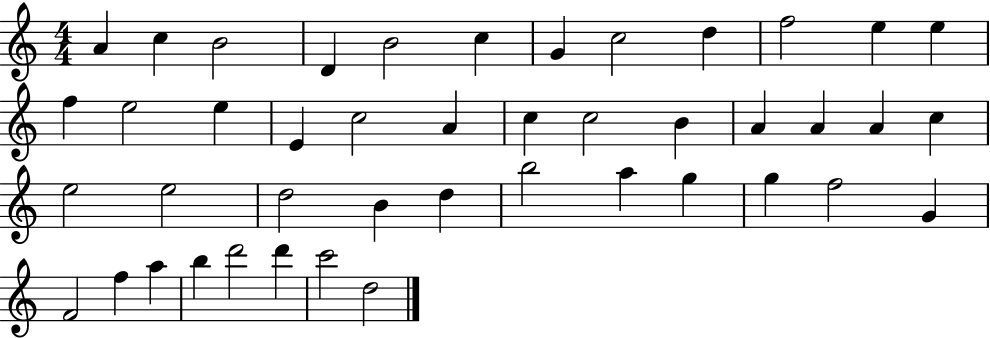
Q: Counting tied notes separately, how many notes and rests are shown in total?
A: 44